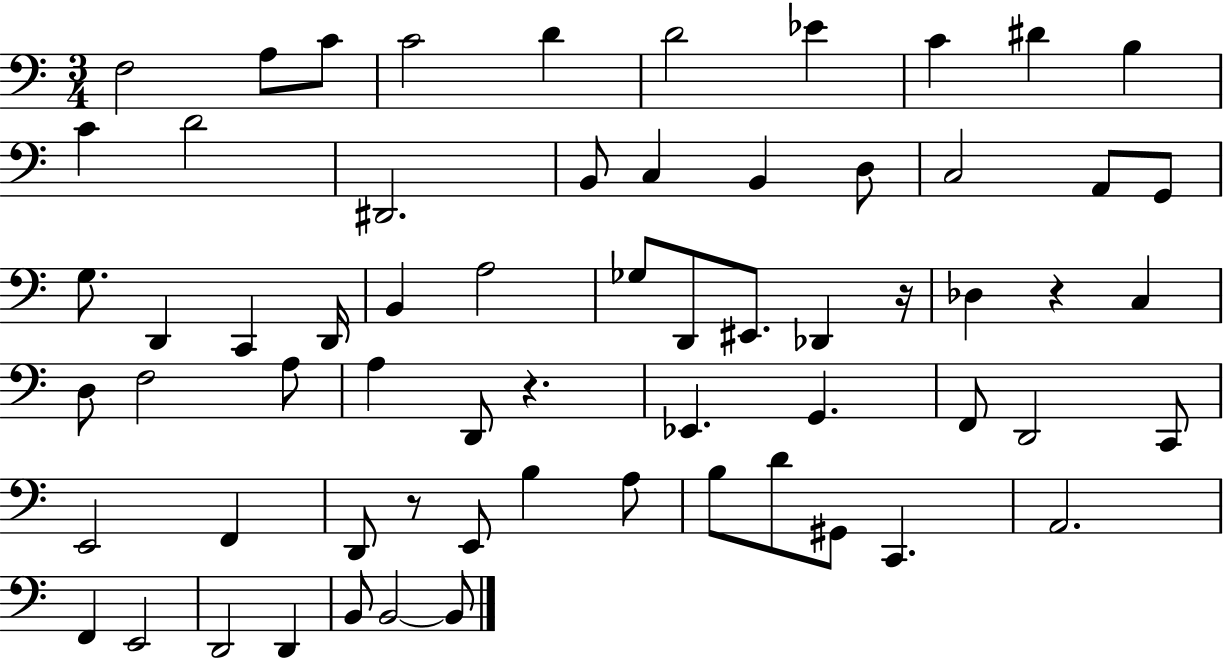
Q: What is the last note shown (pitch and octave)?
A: B2